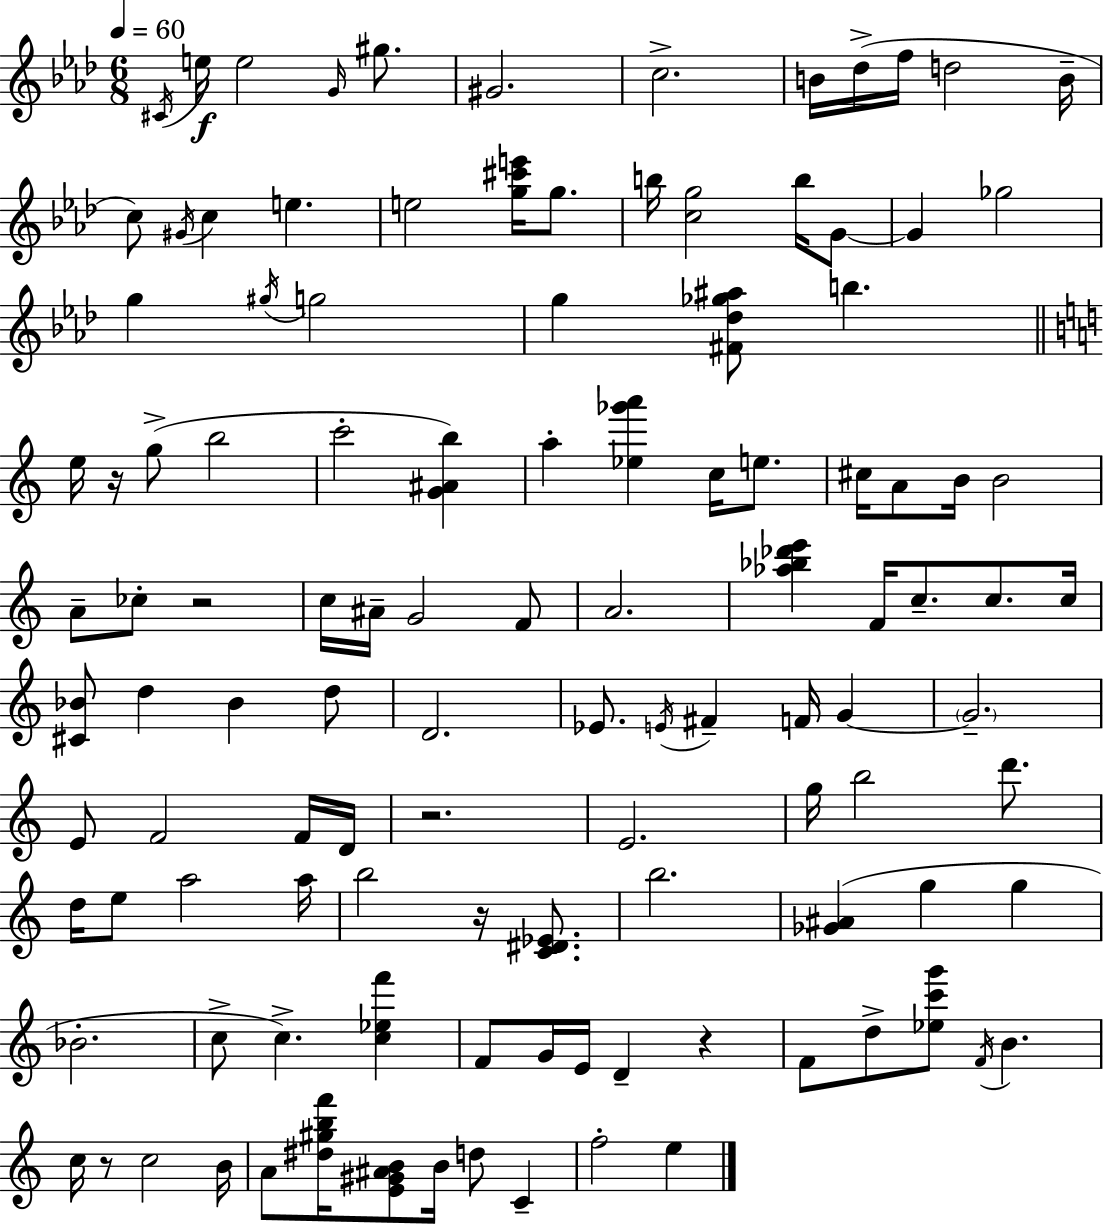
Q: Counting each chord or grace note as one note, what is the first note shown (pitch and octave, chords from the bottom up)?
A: C#4